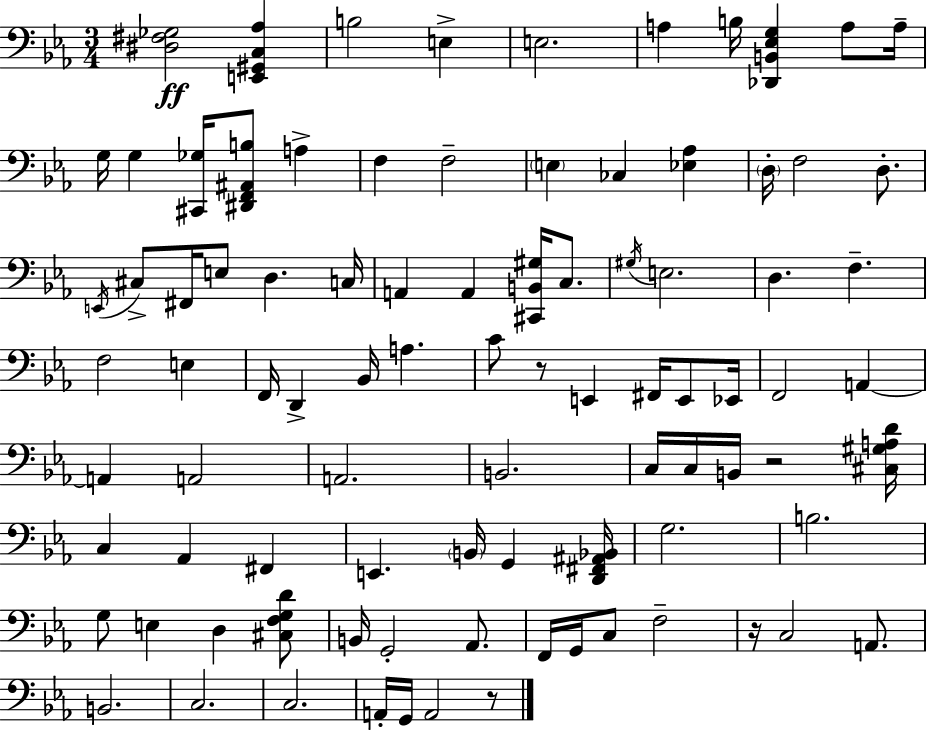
[D#3,F#3,Gb3]/h [E2,G#2,C3,Ab3]/q B3/h E3/q E3/h. A3/q B3/s [Db2,B2,Eb3,G3]/q A3/e A3/s G3/s G3/q [C#2,Gb3]/s [D#2,F2,A#2,B3]/e A3/q F3/q F3/h E3/q Cb3/q [Eb3,Ab3]/q D3/s F3/h D3/e. {E2/s} C#3/e F#2/s E3/e D3/q. C3/s A2/q A2/q [C#2,B2,G#3]/s C3/e. {G#3/s} E3/h. D3/q. F3/q. F3/h E3/q F2/s D2/q Bb2/s A3/q. C4/e R/e E2/q F#2/s E2/e Eb2/s F2/h A2/q A2/q A2/h A2/h. B2/h. C3/s C3/s B2/s R/h [C#3,G#3,A3,D4]/s C3/q Ab2/q F#2/q E2/q. B2/s G2/q [D2,F#2,A#2,Bb2]/s G3/h. B3/h. G3/e E3/q D3/q [C#3,F3,G3,D4]/e B2/s G2/h Ab2/e. F2/s G2/s C3/e F3/h R/s C3/h A2/e. B2/h. C3/h. C3/h. A2/s G2/s A2/h R/e